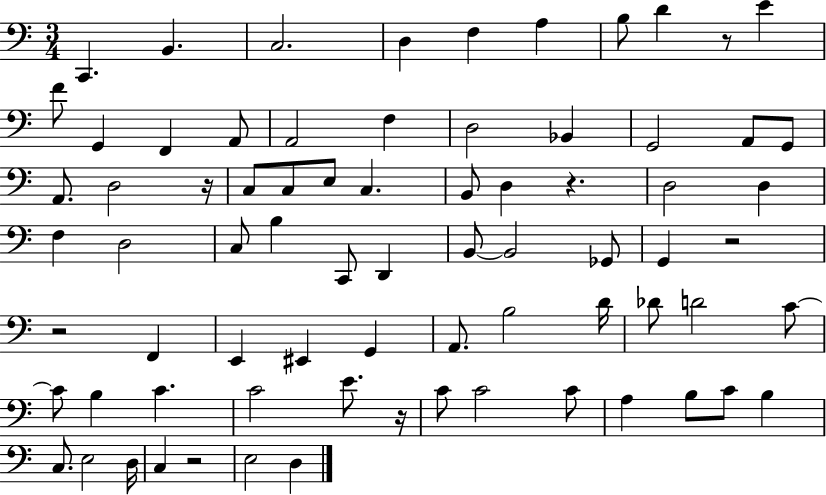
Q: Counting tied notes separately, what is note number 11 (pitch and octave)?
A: G2